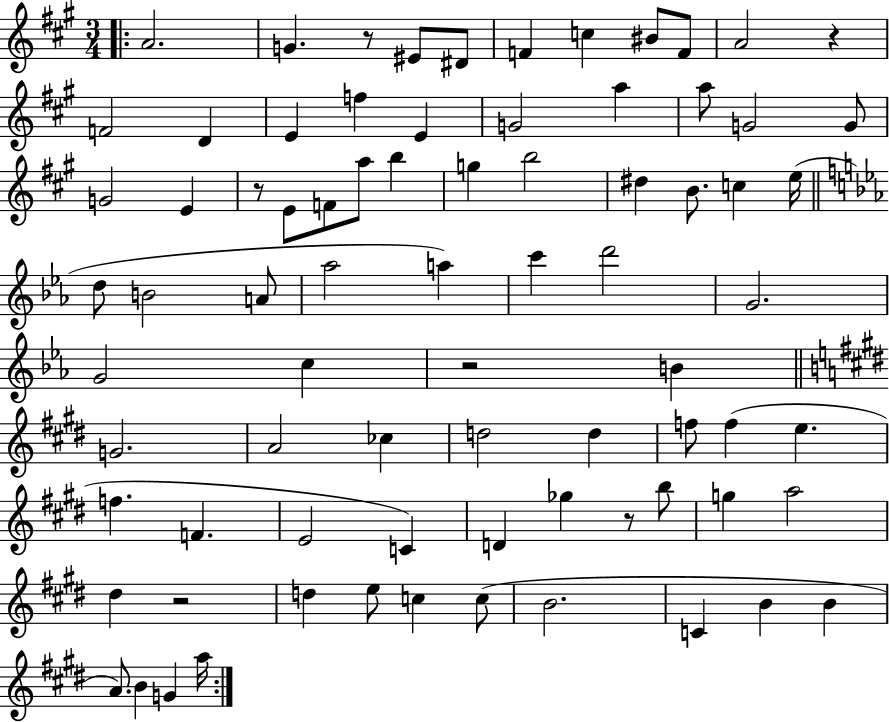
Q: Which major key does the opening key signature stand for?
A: A major